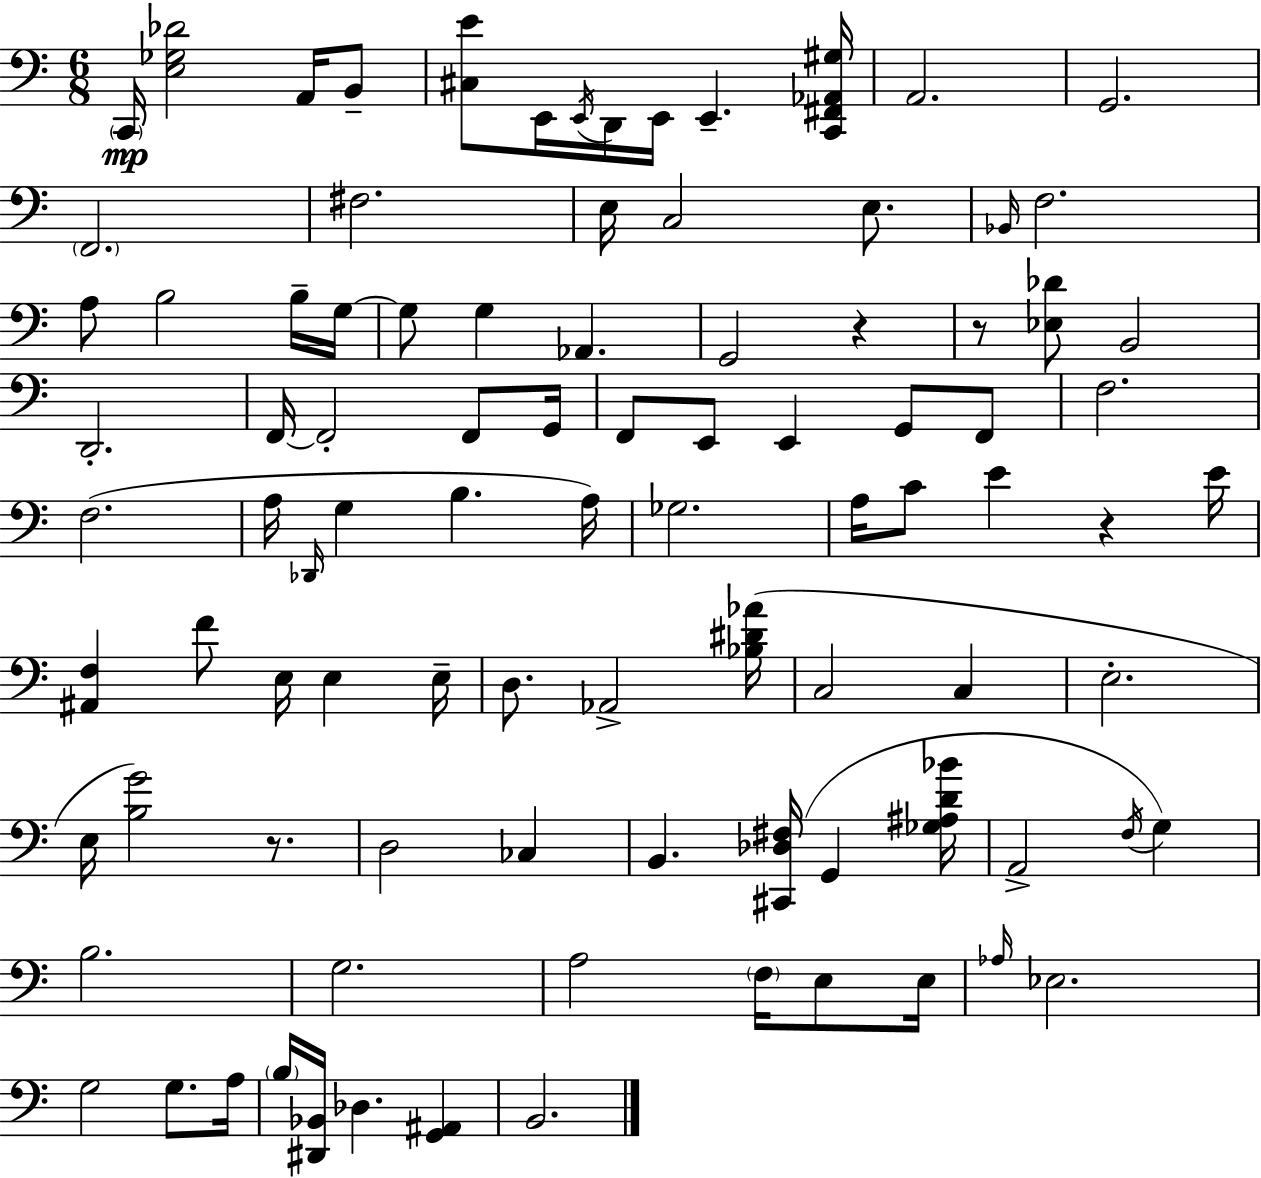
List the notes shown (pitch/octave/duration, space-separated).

C2/s [E3,Gb3,Db4]/h A2/s B2/e [C#3,E4]/e E2/s {E2/s} D2/s E2/s E2/q. [C2,F#2,Ab2,G#3]/s A2/h. G2/h. F2/h. F#3/h. E3/s C3/h E3/e. {Bb2/s} F3/h. A3/e B3/h B3/s G3/s G3/e G3/q Ab2/q. G2/h R/q R/e [Eb3,Db4]/e B2/h D2/h. F2/s F2/h F2/e G2/s F2/e E2/e E2/q G2/e F2/e F3/h. F3/h. A3/s {Db2/s} G3/q B3/q. A3/s Gb3/h. A3/s C4/e E4/q R/q E4/s [A#2,F3]/q F4/e E3/s E3/q E3/s D3/e. Ab2/h [Bb3,D#4,Ab4]/s C3/h C3/q E3/h. E3/s [B3,G4]/h R/e. D3/h Cb3/q B2/q. [C#2,Db3,F#3]/s G2/q [Gb3,A#3,D4,Bb4]/s A2/h {F3/s} G3/q B3/h. G3/h. A3/h F3/s E3/e E3/s {Ab3/s} Eb3/h. G3/h G3/e. A3/s B3/s [D#2,Bb2]/s Db3/q. [G2,A#2]/q B2/h.